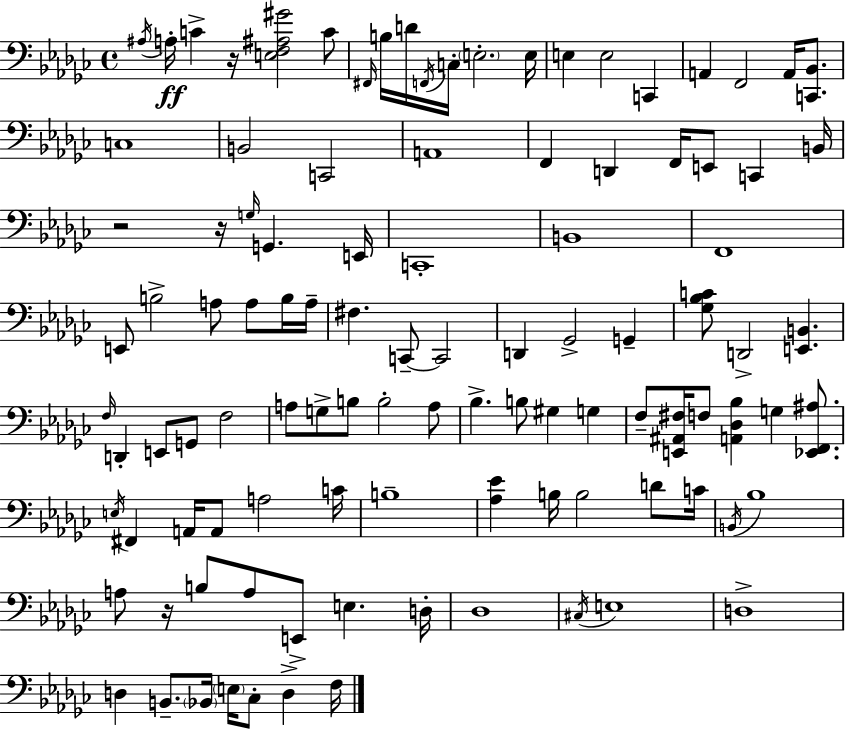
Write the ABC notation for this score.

X:1
T:
M:C
L:1/8
K:Ebm clef=bass
{/^A,/2} !ff!.=A,/2 !accent!=C2 z/2 [=E,F,^A,^G]4 =C | {^F,,/2} =B,/2 =D/2 {/=F,,/2} .=C,/2 .=E,6 =E,/2 | =E,2 =E,4 =C,,2 | =A,,2 F,,4 =A,,/2 [=C,,B,,]3/2 |
=C,8 | =B,,4 =C,,4 | =A,,8 | F,,2 =D,,2 F,,/2 =E,, =C,,2 =B,,/2 |
z4 z/2 {=G,/2} =G,,3 =E,,/2 | .=C,,8 | =B,,8 | F,,8 |
=E,, !accent!=B,4 =A, =A, =B,/2 !tenuto!=A,/2 | ^F,3 !tenuto!=C,,- =C,,4 | =D,,2 !accent!G,,4 !tenuto!=G,,2 | [G,B,=C] !accent!=D,,4 [=E,,=B,,]3 |
{F,/2} .=D,,2 =E,, =G,, F,4 | =A, !accent!=G, =B, .=B,4 =A, | !accent!B,3 =B, ^G,2 =G,2 | !tenuto!F, [=E,,^A,,^F,]/2 =F, [=A,,D,B,]2 =G,2 [_E,,=F,,^A,]3/2 |
{/=E,/2} ^F,,2 =A,,/2 =A,, =A,4 =C/2 | !tenuto!=B,8 | [A,E]2 =B,/2 =B,4 =D =C/2 | {/=B,,/2} _B,8 |
=A, z/2 =B, =A, !accent!=E,, =E,3 .=D,/2 | D,8 | {/^C,/2} =E,8 | !accent!=D,8 |
=D,2 !tenuto!=B,,3/2 _B,,/2 =E,/2 .C, !accent!=D,2 F,/2 |]